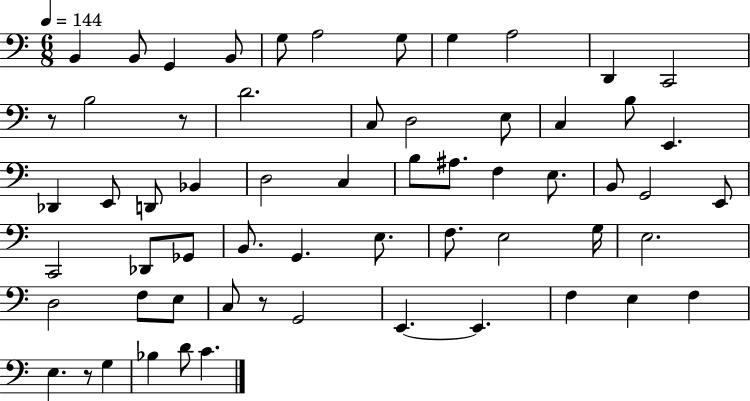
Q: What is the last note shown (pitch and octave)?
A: C4